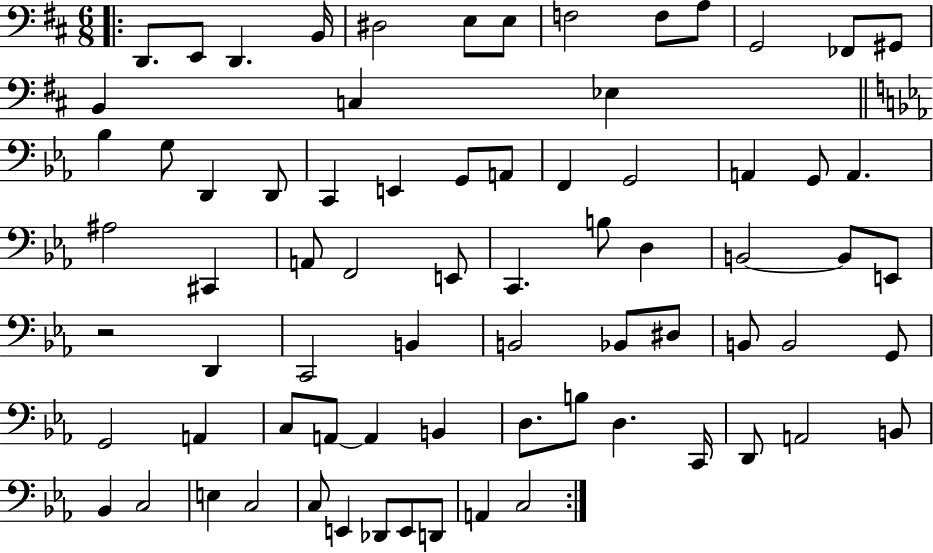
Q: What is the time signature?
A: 6/8